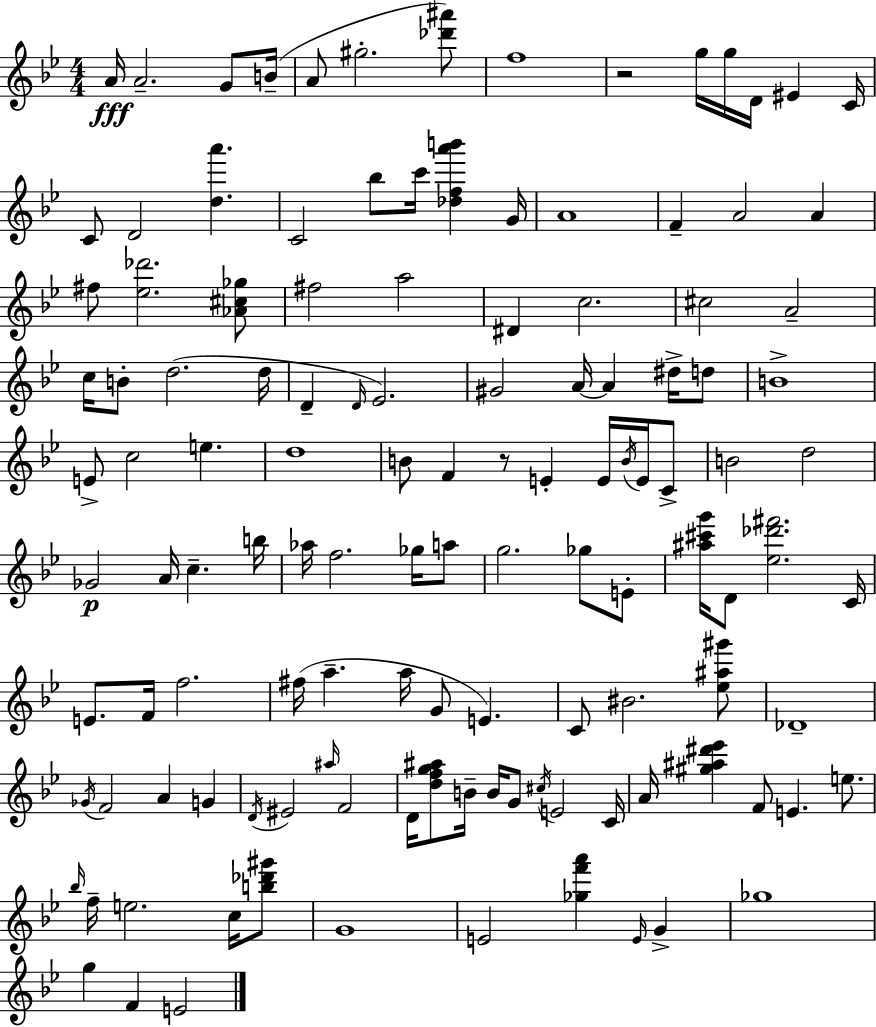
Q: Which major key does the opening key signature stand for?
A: Bb major